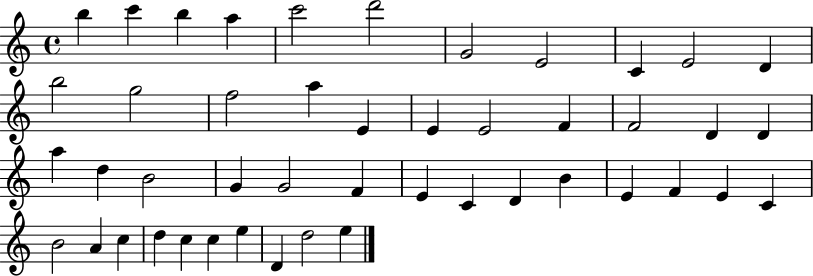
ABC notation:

X:1
T:
M:C
L:1/8
K:C
b2 c'2 b2 a2 | c'4 d'4 | G4 E4 | C2 E4 D2 |
b4 g4 | f4 a2 E2 | E2 E4 F2 | F4 D2 D2 |
a2 d2 B4 | G2 G4 F2 | E2 C2 D2 B2 | E2 F2 E2 C2 |
B4 A2 c2 | d2 c2 c2 e2 | D2 d4 e2 |]